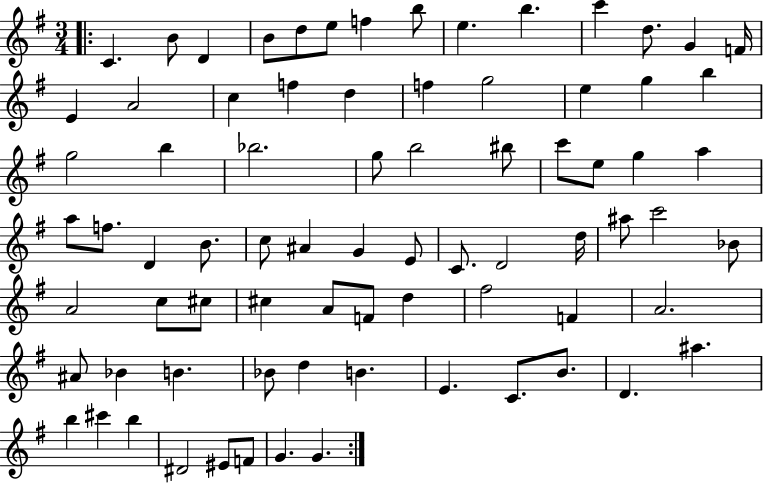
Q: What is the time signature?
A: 3/4